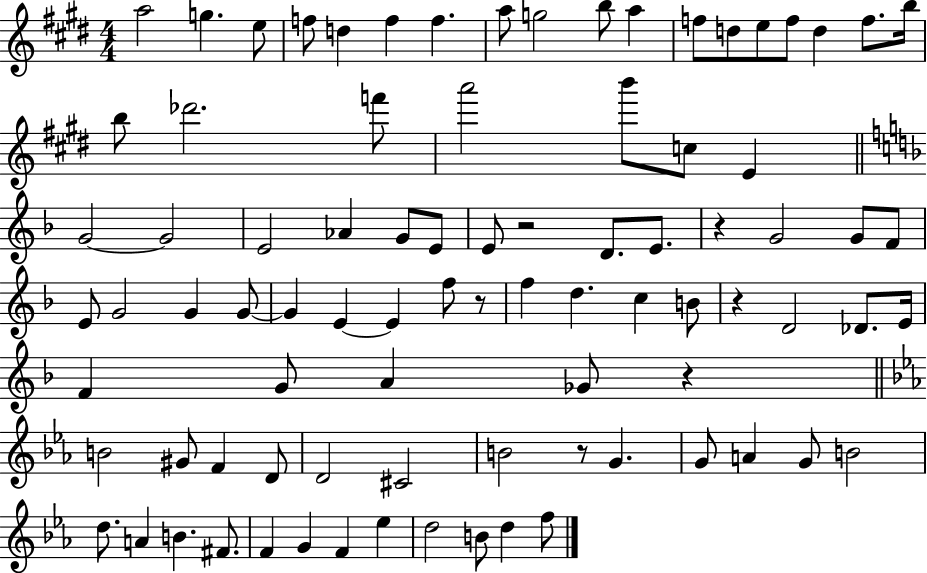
A5/h G5/q. E5/e F5/e D5/q F5/q F5/q. A5/e G5/h B5/e A5/q F5/e D5/e E5/e F5/e D5/q F5/e. B5/s B5/e Db6/h. F6/e A6/h B6/e C5/e E4/q G4/h G4/h E4/h Ab4/q G4/e E4/e E4/e R/h D4/e. E4/e. R/q G4/h G4/e F4/e E4/e G4/h G4/q G4/e G4/q E4/q E4/q F5/e R/e F5/q D5/q. C5/q B4/e R/q D4/h Db4/e. E4/s F4/q G4/e A4/q Gb4/e R/q B4/h G#4/e F4/q D4/e D4/h C#4/h B4/h R/e G4/q. G4/e A4/q G4/e B4/h D5/e. A4/q B4/q. F#4/e. F4/q G4/q F4/q Eb5/q D5/h B4/e D5/q F5/e